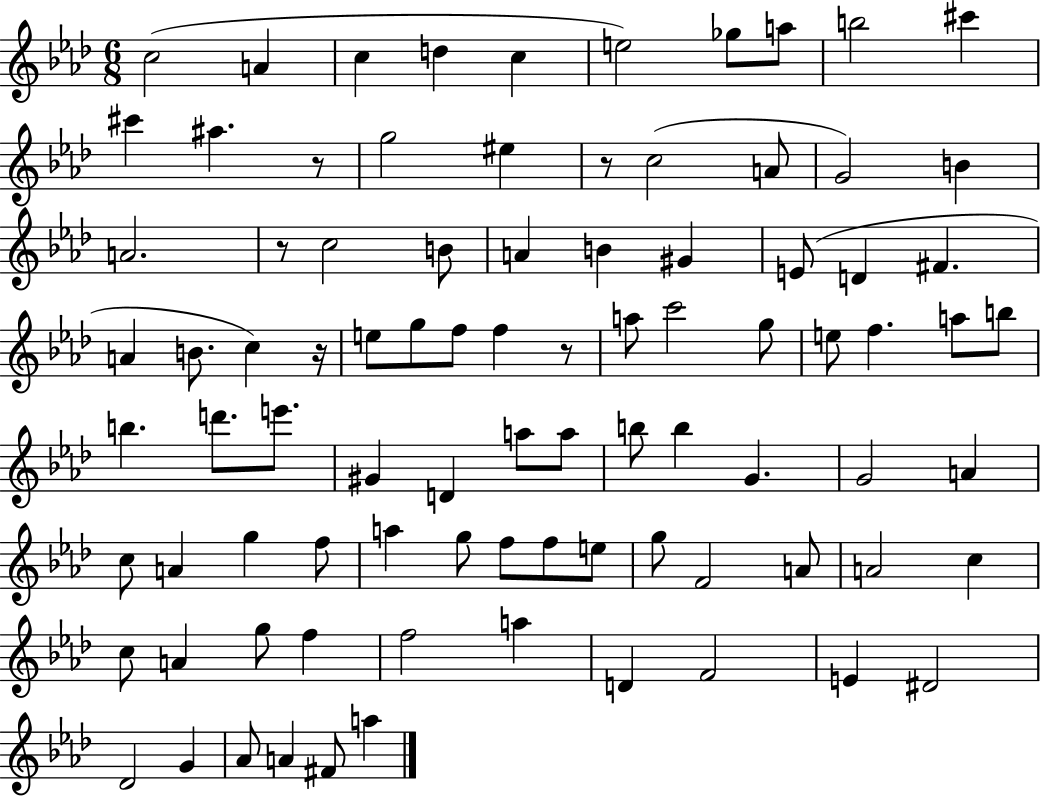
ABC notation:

X:1
T:
M:6/8
L:1/8
K:Ab
(c4 =A2 | c2 =d2 c2 | =e4) _g =a | =b4 ^c'2 |
^c'2 ^a3 z | g4 ^e2 | z (c4 =A | G4) =B2 |
=A6 | z c4 =B | =A2 =B2 ^G2 | (=E =D2 ^F3 |
=A2 =B3/2 c2) z/2 | =e g f f2 z | =a c'4 g | =e f3 =a =b |
=b3 =d'3/2 =e'3/2 | ^G2 =D2 =a =a | =b =b2 G3 | G4 =A2 |
c =A2 g2 f | =a2 g f f =e | g F4 =A | =A4 c2 |
c =A2 g f2 | f4 =a2 | =D2 F4 | =E2 ^D4 |
D4 G2 | A =A2 ^F =a2 |]